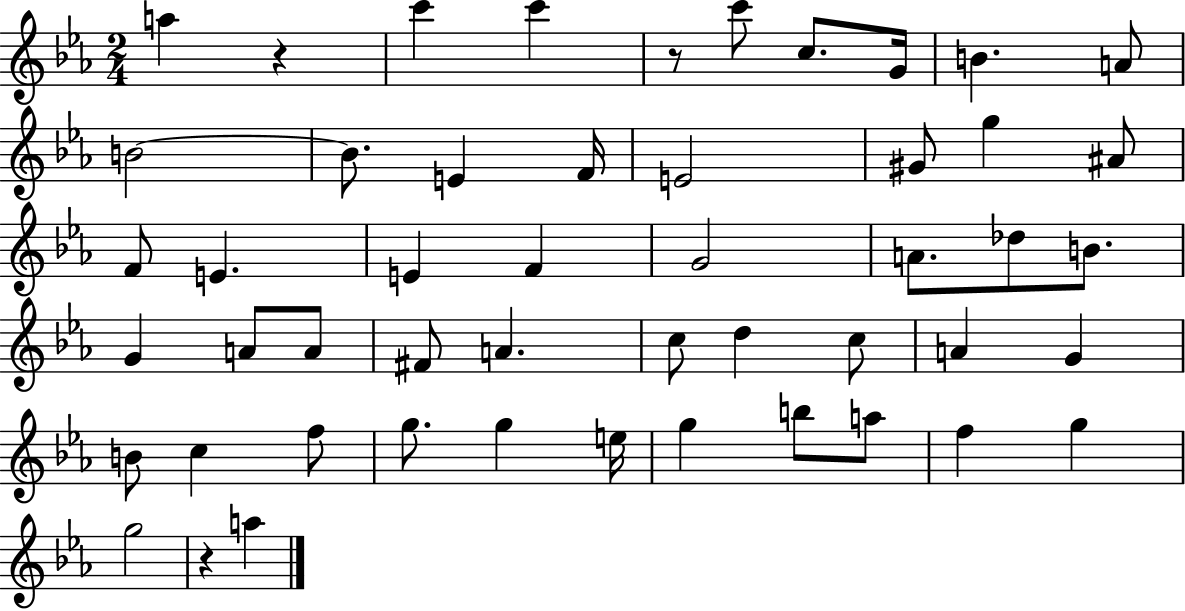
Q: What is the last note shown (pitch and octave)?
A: A5